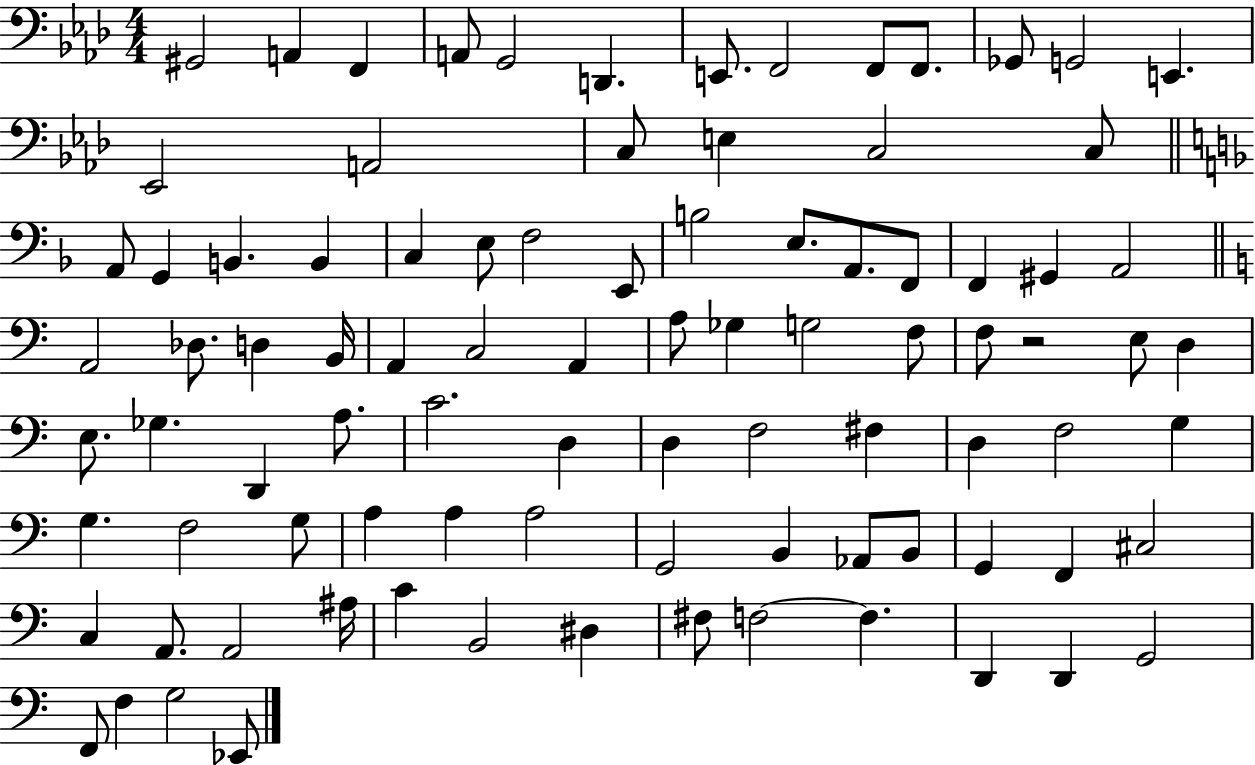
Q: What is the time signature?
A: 4/4